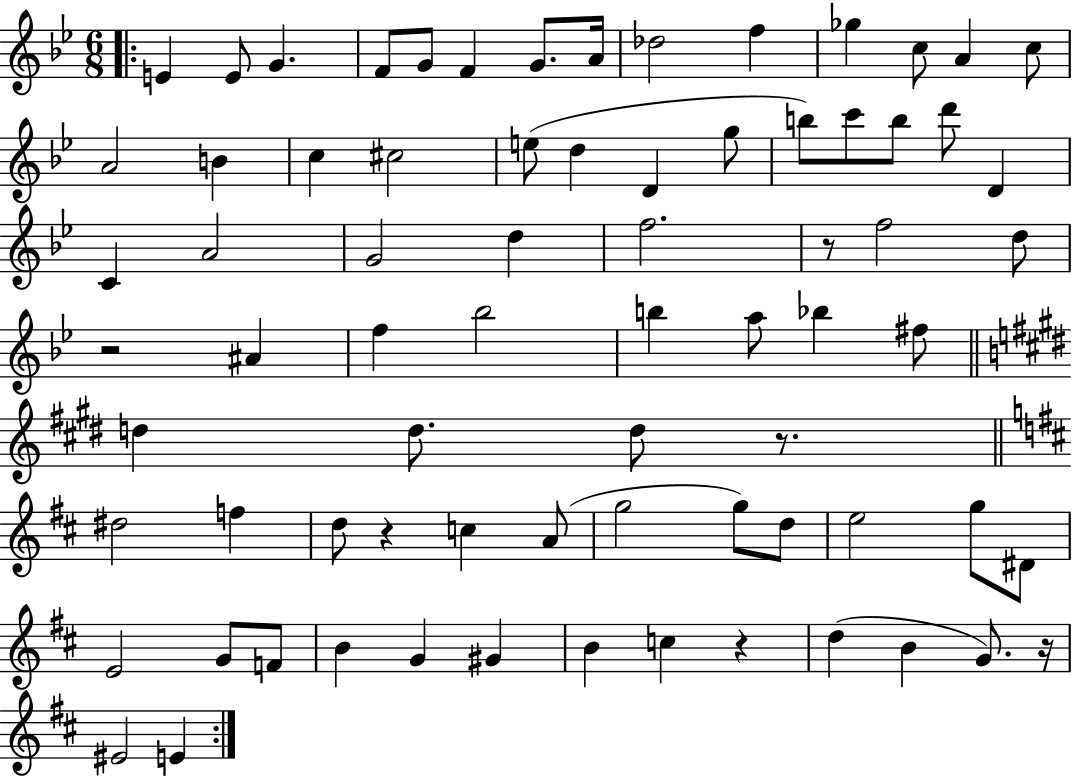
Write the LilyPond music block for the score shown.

{
  \clef treble
  \numericTimeSignature
  \time 6/8
  \key bes \major
  \repeat volta 2 { \bar ".|:" e'4 e'8 g'4. | f'8 g'8 f'4 g'8. a'16 | des''2 f''4 | ges''4 c''8 a'4 c''8 | \break a'2 b'4 | c''4 cis''2 | e''8( d''4 d'4 g''8 | b''8) c'''8 b''8 d'''8 d'4 | \break c'4 a'2 | g'2 d''4 | f''2. | r8 f''2 d''8 | \break r2 ais'4 | f''4 bes''2 | b''4 a''8 bes''4 fis''8 | \bar "||" \break \key e \major d''4 d''8. d''8 r8. | \bar "||" \break \key b \minor dis''2 f''4 | d''8 r4 c''4 a'8( | g''2 g''8) d''8 | e''2 g''8 dis'8 | \break e'2 g'8 f'8 | b'4 g'4 gis'4 | b'4 c''4 r4 | d''4( b'4 g'8.) r16 | \break eis'2 e'4 | }
}